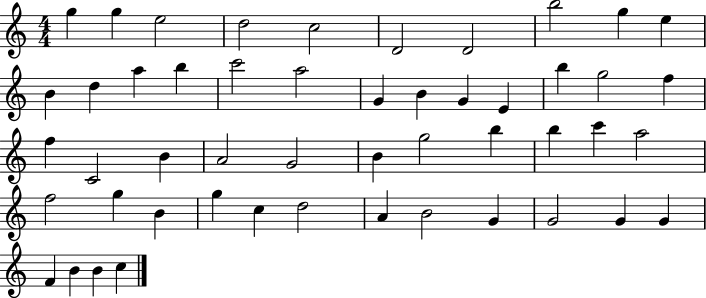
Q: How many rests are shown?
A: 0